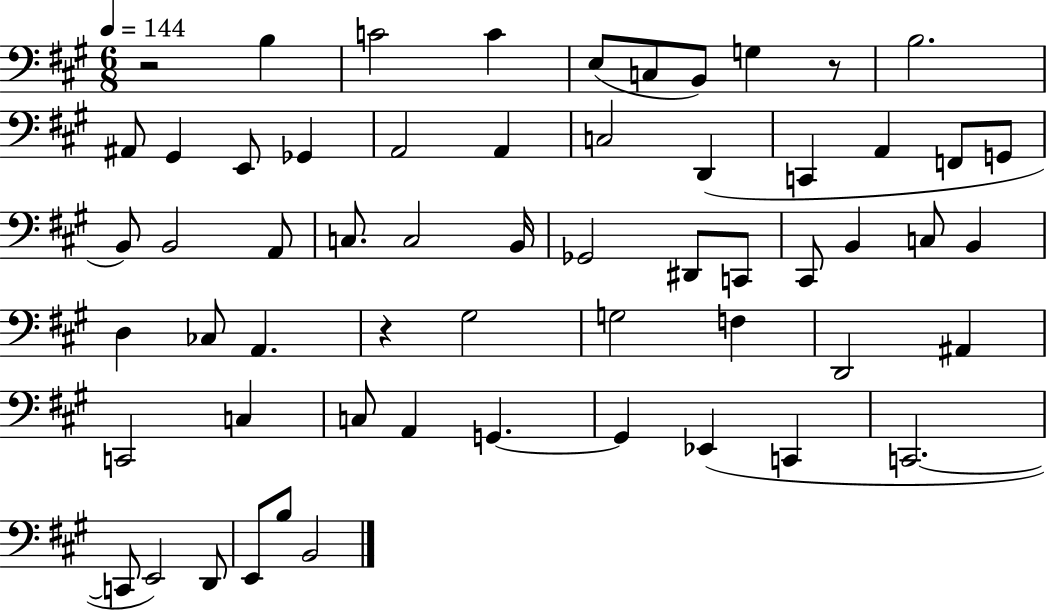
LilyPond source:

{
  \clef bass
  \numericTimeSignature
  \time 6/8
  \key a \major
  \tempo 4 = 144
  r2 b4 | c'2 c'4 | e8( c8 b,8) g4 r8 | b2. | \break ais,8 gis,4 e,8 ges,4 | a,2 a,4 | c2 d,4( | c,4 a,4 f,8 g,8 | \break b,8) b,2 a,8 | c8. c2 b,16 | ges,2 dis,8 c,8 | cis,8 b,4 c8 b,4 | \break d4 ces8 a,4. | r4 gis2 | g2 f4 | d,2 ais,4 | \break c,2 c4 | c8 a,4 g,4.~ | g,4 ees,4( c,4 | c,2.~ | \break c,8 e,2) d,8 | e,8 b8 b,2 | \bar "|."
}